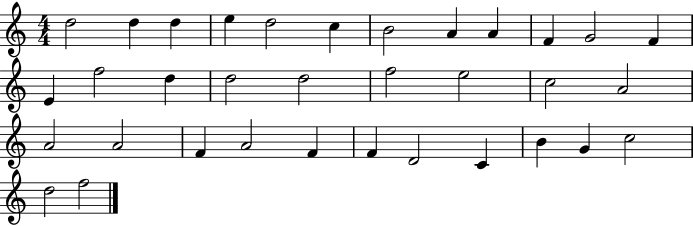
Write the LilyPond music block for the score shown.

{
  \clef treble
  \numericTimeSignature
  \time 4/4
  \key c \major
  d''2 d''4 d''4 | e''4 d''2 c''4 | b'2 a'4 a'4 | f'4 g'2 f'4 | \break e'4 f''2 d''4 | d''2 d''2 | f''2 e''2 | c''2 a'2 | \break a'2 a'2 | f'4 a'2 f'4 | f'4 d'2 c'4 | b'4 g'4 c''2 | \break d''2 f''2 | \bar "|."
}